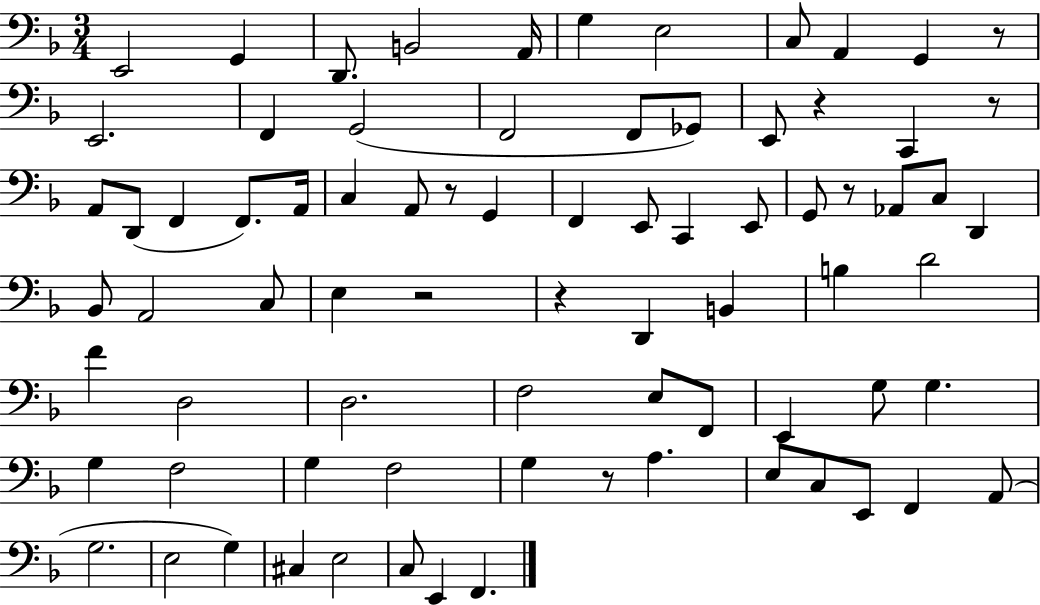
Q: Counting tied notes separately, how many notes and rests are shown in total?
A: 78